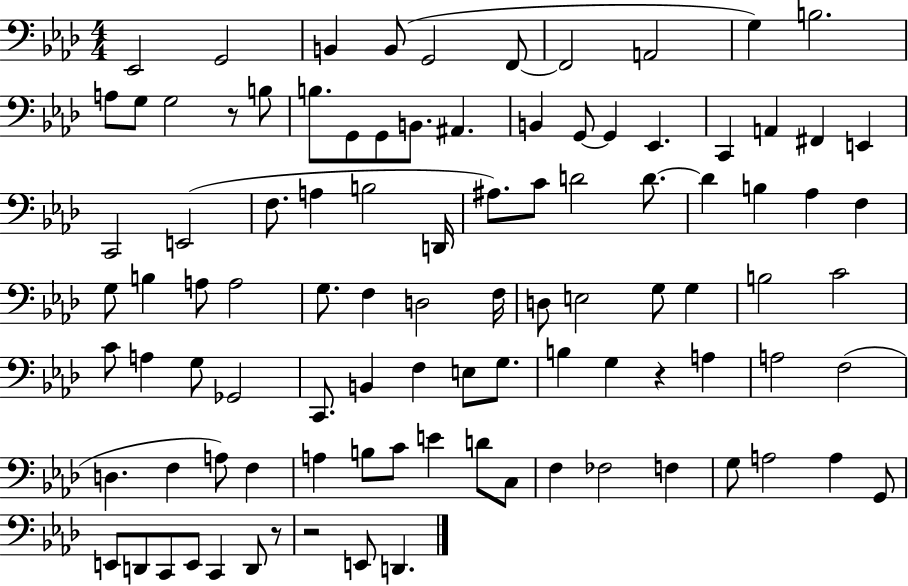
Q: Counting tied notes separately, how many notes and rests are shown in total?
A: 98